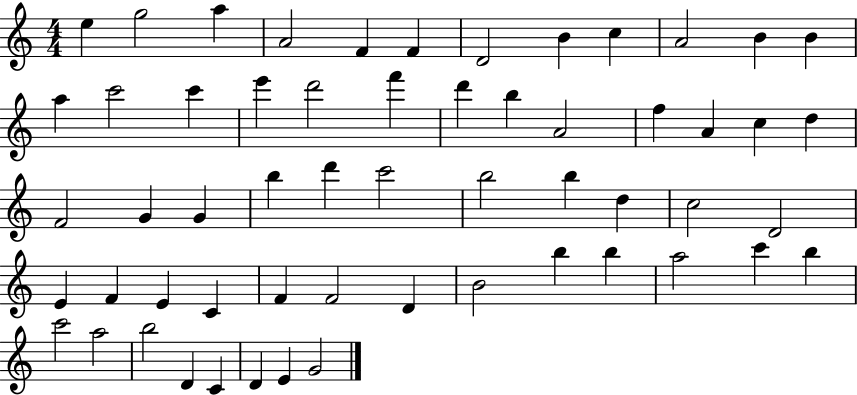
E5/q G5/h A5/q A4/h F4/q F4/q D4/h B4/q C5/q A4/h B4/q B4/q A5/q C6/h C6/q E6/q D6/h F6/q D6/q B5/q A4/h F5/q A4/q C5/q D5/q F4/h G4/q G4/q B5/q D6/q C6/h B5/h B5/q D5/q C5/h D4/h E4/q F4/q E4/q C4/q F4/q F4/h D4/q B4/h B5/q B5/q A5/h C6/q B5/q C6/h A5/h B5/h D4/q C4/q D4/q E4/q G4/h